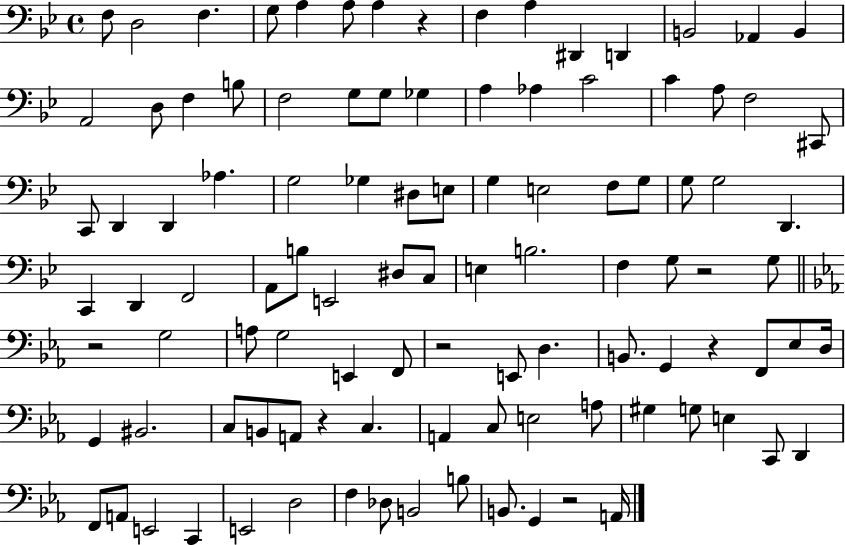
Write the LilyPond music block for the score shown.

{
  \clef bass
  \time 4/4
  \defaultTimeSignature
  \key bes \major
  f8 d2 f4. | g8 a4 a8 a4 r4 | f4 a4 dis,4 d,4 | b,2 aes,4 b,4 | \break a,2 d8 f4 b8 | f2 g8 g8 ges4 | a4 aes4 c'2 | c'4 a8 f2 cis,8 | \break c,8 d,4 d,4 aes4. | g2 ges4 dis8 e8 | g4 e2 f8 g8 | g8 g2 d,4. | \break c,4 d,4 f,2 | a,8 b8 e,2 dis8 c8 | e4 b2. | f4 g8 r2 g8 | \break \bar "||" \break \key c \minor r2 g2 | a8 g2 e,4 f,8 | r2 e,8 d4. | b,8. g,4 r4 f,8 ees8 d16 | \break g,4 bis,2. | c8 b,8 a,8 r4 c4. | a,4 c8 e2 a8 | gis4 g8 e4 c,8 d,4 | \break f,8 a,8 e,2 c,4 | e,2 d2 | f4 des8 b,2 b8 | b,8. g,4 r2 a,16 | \break \bar "|."
}